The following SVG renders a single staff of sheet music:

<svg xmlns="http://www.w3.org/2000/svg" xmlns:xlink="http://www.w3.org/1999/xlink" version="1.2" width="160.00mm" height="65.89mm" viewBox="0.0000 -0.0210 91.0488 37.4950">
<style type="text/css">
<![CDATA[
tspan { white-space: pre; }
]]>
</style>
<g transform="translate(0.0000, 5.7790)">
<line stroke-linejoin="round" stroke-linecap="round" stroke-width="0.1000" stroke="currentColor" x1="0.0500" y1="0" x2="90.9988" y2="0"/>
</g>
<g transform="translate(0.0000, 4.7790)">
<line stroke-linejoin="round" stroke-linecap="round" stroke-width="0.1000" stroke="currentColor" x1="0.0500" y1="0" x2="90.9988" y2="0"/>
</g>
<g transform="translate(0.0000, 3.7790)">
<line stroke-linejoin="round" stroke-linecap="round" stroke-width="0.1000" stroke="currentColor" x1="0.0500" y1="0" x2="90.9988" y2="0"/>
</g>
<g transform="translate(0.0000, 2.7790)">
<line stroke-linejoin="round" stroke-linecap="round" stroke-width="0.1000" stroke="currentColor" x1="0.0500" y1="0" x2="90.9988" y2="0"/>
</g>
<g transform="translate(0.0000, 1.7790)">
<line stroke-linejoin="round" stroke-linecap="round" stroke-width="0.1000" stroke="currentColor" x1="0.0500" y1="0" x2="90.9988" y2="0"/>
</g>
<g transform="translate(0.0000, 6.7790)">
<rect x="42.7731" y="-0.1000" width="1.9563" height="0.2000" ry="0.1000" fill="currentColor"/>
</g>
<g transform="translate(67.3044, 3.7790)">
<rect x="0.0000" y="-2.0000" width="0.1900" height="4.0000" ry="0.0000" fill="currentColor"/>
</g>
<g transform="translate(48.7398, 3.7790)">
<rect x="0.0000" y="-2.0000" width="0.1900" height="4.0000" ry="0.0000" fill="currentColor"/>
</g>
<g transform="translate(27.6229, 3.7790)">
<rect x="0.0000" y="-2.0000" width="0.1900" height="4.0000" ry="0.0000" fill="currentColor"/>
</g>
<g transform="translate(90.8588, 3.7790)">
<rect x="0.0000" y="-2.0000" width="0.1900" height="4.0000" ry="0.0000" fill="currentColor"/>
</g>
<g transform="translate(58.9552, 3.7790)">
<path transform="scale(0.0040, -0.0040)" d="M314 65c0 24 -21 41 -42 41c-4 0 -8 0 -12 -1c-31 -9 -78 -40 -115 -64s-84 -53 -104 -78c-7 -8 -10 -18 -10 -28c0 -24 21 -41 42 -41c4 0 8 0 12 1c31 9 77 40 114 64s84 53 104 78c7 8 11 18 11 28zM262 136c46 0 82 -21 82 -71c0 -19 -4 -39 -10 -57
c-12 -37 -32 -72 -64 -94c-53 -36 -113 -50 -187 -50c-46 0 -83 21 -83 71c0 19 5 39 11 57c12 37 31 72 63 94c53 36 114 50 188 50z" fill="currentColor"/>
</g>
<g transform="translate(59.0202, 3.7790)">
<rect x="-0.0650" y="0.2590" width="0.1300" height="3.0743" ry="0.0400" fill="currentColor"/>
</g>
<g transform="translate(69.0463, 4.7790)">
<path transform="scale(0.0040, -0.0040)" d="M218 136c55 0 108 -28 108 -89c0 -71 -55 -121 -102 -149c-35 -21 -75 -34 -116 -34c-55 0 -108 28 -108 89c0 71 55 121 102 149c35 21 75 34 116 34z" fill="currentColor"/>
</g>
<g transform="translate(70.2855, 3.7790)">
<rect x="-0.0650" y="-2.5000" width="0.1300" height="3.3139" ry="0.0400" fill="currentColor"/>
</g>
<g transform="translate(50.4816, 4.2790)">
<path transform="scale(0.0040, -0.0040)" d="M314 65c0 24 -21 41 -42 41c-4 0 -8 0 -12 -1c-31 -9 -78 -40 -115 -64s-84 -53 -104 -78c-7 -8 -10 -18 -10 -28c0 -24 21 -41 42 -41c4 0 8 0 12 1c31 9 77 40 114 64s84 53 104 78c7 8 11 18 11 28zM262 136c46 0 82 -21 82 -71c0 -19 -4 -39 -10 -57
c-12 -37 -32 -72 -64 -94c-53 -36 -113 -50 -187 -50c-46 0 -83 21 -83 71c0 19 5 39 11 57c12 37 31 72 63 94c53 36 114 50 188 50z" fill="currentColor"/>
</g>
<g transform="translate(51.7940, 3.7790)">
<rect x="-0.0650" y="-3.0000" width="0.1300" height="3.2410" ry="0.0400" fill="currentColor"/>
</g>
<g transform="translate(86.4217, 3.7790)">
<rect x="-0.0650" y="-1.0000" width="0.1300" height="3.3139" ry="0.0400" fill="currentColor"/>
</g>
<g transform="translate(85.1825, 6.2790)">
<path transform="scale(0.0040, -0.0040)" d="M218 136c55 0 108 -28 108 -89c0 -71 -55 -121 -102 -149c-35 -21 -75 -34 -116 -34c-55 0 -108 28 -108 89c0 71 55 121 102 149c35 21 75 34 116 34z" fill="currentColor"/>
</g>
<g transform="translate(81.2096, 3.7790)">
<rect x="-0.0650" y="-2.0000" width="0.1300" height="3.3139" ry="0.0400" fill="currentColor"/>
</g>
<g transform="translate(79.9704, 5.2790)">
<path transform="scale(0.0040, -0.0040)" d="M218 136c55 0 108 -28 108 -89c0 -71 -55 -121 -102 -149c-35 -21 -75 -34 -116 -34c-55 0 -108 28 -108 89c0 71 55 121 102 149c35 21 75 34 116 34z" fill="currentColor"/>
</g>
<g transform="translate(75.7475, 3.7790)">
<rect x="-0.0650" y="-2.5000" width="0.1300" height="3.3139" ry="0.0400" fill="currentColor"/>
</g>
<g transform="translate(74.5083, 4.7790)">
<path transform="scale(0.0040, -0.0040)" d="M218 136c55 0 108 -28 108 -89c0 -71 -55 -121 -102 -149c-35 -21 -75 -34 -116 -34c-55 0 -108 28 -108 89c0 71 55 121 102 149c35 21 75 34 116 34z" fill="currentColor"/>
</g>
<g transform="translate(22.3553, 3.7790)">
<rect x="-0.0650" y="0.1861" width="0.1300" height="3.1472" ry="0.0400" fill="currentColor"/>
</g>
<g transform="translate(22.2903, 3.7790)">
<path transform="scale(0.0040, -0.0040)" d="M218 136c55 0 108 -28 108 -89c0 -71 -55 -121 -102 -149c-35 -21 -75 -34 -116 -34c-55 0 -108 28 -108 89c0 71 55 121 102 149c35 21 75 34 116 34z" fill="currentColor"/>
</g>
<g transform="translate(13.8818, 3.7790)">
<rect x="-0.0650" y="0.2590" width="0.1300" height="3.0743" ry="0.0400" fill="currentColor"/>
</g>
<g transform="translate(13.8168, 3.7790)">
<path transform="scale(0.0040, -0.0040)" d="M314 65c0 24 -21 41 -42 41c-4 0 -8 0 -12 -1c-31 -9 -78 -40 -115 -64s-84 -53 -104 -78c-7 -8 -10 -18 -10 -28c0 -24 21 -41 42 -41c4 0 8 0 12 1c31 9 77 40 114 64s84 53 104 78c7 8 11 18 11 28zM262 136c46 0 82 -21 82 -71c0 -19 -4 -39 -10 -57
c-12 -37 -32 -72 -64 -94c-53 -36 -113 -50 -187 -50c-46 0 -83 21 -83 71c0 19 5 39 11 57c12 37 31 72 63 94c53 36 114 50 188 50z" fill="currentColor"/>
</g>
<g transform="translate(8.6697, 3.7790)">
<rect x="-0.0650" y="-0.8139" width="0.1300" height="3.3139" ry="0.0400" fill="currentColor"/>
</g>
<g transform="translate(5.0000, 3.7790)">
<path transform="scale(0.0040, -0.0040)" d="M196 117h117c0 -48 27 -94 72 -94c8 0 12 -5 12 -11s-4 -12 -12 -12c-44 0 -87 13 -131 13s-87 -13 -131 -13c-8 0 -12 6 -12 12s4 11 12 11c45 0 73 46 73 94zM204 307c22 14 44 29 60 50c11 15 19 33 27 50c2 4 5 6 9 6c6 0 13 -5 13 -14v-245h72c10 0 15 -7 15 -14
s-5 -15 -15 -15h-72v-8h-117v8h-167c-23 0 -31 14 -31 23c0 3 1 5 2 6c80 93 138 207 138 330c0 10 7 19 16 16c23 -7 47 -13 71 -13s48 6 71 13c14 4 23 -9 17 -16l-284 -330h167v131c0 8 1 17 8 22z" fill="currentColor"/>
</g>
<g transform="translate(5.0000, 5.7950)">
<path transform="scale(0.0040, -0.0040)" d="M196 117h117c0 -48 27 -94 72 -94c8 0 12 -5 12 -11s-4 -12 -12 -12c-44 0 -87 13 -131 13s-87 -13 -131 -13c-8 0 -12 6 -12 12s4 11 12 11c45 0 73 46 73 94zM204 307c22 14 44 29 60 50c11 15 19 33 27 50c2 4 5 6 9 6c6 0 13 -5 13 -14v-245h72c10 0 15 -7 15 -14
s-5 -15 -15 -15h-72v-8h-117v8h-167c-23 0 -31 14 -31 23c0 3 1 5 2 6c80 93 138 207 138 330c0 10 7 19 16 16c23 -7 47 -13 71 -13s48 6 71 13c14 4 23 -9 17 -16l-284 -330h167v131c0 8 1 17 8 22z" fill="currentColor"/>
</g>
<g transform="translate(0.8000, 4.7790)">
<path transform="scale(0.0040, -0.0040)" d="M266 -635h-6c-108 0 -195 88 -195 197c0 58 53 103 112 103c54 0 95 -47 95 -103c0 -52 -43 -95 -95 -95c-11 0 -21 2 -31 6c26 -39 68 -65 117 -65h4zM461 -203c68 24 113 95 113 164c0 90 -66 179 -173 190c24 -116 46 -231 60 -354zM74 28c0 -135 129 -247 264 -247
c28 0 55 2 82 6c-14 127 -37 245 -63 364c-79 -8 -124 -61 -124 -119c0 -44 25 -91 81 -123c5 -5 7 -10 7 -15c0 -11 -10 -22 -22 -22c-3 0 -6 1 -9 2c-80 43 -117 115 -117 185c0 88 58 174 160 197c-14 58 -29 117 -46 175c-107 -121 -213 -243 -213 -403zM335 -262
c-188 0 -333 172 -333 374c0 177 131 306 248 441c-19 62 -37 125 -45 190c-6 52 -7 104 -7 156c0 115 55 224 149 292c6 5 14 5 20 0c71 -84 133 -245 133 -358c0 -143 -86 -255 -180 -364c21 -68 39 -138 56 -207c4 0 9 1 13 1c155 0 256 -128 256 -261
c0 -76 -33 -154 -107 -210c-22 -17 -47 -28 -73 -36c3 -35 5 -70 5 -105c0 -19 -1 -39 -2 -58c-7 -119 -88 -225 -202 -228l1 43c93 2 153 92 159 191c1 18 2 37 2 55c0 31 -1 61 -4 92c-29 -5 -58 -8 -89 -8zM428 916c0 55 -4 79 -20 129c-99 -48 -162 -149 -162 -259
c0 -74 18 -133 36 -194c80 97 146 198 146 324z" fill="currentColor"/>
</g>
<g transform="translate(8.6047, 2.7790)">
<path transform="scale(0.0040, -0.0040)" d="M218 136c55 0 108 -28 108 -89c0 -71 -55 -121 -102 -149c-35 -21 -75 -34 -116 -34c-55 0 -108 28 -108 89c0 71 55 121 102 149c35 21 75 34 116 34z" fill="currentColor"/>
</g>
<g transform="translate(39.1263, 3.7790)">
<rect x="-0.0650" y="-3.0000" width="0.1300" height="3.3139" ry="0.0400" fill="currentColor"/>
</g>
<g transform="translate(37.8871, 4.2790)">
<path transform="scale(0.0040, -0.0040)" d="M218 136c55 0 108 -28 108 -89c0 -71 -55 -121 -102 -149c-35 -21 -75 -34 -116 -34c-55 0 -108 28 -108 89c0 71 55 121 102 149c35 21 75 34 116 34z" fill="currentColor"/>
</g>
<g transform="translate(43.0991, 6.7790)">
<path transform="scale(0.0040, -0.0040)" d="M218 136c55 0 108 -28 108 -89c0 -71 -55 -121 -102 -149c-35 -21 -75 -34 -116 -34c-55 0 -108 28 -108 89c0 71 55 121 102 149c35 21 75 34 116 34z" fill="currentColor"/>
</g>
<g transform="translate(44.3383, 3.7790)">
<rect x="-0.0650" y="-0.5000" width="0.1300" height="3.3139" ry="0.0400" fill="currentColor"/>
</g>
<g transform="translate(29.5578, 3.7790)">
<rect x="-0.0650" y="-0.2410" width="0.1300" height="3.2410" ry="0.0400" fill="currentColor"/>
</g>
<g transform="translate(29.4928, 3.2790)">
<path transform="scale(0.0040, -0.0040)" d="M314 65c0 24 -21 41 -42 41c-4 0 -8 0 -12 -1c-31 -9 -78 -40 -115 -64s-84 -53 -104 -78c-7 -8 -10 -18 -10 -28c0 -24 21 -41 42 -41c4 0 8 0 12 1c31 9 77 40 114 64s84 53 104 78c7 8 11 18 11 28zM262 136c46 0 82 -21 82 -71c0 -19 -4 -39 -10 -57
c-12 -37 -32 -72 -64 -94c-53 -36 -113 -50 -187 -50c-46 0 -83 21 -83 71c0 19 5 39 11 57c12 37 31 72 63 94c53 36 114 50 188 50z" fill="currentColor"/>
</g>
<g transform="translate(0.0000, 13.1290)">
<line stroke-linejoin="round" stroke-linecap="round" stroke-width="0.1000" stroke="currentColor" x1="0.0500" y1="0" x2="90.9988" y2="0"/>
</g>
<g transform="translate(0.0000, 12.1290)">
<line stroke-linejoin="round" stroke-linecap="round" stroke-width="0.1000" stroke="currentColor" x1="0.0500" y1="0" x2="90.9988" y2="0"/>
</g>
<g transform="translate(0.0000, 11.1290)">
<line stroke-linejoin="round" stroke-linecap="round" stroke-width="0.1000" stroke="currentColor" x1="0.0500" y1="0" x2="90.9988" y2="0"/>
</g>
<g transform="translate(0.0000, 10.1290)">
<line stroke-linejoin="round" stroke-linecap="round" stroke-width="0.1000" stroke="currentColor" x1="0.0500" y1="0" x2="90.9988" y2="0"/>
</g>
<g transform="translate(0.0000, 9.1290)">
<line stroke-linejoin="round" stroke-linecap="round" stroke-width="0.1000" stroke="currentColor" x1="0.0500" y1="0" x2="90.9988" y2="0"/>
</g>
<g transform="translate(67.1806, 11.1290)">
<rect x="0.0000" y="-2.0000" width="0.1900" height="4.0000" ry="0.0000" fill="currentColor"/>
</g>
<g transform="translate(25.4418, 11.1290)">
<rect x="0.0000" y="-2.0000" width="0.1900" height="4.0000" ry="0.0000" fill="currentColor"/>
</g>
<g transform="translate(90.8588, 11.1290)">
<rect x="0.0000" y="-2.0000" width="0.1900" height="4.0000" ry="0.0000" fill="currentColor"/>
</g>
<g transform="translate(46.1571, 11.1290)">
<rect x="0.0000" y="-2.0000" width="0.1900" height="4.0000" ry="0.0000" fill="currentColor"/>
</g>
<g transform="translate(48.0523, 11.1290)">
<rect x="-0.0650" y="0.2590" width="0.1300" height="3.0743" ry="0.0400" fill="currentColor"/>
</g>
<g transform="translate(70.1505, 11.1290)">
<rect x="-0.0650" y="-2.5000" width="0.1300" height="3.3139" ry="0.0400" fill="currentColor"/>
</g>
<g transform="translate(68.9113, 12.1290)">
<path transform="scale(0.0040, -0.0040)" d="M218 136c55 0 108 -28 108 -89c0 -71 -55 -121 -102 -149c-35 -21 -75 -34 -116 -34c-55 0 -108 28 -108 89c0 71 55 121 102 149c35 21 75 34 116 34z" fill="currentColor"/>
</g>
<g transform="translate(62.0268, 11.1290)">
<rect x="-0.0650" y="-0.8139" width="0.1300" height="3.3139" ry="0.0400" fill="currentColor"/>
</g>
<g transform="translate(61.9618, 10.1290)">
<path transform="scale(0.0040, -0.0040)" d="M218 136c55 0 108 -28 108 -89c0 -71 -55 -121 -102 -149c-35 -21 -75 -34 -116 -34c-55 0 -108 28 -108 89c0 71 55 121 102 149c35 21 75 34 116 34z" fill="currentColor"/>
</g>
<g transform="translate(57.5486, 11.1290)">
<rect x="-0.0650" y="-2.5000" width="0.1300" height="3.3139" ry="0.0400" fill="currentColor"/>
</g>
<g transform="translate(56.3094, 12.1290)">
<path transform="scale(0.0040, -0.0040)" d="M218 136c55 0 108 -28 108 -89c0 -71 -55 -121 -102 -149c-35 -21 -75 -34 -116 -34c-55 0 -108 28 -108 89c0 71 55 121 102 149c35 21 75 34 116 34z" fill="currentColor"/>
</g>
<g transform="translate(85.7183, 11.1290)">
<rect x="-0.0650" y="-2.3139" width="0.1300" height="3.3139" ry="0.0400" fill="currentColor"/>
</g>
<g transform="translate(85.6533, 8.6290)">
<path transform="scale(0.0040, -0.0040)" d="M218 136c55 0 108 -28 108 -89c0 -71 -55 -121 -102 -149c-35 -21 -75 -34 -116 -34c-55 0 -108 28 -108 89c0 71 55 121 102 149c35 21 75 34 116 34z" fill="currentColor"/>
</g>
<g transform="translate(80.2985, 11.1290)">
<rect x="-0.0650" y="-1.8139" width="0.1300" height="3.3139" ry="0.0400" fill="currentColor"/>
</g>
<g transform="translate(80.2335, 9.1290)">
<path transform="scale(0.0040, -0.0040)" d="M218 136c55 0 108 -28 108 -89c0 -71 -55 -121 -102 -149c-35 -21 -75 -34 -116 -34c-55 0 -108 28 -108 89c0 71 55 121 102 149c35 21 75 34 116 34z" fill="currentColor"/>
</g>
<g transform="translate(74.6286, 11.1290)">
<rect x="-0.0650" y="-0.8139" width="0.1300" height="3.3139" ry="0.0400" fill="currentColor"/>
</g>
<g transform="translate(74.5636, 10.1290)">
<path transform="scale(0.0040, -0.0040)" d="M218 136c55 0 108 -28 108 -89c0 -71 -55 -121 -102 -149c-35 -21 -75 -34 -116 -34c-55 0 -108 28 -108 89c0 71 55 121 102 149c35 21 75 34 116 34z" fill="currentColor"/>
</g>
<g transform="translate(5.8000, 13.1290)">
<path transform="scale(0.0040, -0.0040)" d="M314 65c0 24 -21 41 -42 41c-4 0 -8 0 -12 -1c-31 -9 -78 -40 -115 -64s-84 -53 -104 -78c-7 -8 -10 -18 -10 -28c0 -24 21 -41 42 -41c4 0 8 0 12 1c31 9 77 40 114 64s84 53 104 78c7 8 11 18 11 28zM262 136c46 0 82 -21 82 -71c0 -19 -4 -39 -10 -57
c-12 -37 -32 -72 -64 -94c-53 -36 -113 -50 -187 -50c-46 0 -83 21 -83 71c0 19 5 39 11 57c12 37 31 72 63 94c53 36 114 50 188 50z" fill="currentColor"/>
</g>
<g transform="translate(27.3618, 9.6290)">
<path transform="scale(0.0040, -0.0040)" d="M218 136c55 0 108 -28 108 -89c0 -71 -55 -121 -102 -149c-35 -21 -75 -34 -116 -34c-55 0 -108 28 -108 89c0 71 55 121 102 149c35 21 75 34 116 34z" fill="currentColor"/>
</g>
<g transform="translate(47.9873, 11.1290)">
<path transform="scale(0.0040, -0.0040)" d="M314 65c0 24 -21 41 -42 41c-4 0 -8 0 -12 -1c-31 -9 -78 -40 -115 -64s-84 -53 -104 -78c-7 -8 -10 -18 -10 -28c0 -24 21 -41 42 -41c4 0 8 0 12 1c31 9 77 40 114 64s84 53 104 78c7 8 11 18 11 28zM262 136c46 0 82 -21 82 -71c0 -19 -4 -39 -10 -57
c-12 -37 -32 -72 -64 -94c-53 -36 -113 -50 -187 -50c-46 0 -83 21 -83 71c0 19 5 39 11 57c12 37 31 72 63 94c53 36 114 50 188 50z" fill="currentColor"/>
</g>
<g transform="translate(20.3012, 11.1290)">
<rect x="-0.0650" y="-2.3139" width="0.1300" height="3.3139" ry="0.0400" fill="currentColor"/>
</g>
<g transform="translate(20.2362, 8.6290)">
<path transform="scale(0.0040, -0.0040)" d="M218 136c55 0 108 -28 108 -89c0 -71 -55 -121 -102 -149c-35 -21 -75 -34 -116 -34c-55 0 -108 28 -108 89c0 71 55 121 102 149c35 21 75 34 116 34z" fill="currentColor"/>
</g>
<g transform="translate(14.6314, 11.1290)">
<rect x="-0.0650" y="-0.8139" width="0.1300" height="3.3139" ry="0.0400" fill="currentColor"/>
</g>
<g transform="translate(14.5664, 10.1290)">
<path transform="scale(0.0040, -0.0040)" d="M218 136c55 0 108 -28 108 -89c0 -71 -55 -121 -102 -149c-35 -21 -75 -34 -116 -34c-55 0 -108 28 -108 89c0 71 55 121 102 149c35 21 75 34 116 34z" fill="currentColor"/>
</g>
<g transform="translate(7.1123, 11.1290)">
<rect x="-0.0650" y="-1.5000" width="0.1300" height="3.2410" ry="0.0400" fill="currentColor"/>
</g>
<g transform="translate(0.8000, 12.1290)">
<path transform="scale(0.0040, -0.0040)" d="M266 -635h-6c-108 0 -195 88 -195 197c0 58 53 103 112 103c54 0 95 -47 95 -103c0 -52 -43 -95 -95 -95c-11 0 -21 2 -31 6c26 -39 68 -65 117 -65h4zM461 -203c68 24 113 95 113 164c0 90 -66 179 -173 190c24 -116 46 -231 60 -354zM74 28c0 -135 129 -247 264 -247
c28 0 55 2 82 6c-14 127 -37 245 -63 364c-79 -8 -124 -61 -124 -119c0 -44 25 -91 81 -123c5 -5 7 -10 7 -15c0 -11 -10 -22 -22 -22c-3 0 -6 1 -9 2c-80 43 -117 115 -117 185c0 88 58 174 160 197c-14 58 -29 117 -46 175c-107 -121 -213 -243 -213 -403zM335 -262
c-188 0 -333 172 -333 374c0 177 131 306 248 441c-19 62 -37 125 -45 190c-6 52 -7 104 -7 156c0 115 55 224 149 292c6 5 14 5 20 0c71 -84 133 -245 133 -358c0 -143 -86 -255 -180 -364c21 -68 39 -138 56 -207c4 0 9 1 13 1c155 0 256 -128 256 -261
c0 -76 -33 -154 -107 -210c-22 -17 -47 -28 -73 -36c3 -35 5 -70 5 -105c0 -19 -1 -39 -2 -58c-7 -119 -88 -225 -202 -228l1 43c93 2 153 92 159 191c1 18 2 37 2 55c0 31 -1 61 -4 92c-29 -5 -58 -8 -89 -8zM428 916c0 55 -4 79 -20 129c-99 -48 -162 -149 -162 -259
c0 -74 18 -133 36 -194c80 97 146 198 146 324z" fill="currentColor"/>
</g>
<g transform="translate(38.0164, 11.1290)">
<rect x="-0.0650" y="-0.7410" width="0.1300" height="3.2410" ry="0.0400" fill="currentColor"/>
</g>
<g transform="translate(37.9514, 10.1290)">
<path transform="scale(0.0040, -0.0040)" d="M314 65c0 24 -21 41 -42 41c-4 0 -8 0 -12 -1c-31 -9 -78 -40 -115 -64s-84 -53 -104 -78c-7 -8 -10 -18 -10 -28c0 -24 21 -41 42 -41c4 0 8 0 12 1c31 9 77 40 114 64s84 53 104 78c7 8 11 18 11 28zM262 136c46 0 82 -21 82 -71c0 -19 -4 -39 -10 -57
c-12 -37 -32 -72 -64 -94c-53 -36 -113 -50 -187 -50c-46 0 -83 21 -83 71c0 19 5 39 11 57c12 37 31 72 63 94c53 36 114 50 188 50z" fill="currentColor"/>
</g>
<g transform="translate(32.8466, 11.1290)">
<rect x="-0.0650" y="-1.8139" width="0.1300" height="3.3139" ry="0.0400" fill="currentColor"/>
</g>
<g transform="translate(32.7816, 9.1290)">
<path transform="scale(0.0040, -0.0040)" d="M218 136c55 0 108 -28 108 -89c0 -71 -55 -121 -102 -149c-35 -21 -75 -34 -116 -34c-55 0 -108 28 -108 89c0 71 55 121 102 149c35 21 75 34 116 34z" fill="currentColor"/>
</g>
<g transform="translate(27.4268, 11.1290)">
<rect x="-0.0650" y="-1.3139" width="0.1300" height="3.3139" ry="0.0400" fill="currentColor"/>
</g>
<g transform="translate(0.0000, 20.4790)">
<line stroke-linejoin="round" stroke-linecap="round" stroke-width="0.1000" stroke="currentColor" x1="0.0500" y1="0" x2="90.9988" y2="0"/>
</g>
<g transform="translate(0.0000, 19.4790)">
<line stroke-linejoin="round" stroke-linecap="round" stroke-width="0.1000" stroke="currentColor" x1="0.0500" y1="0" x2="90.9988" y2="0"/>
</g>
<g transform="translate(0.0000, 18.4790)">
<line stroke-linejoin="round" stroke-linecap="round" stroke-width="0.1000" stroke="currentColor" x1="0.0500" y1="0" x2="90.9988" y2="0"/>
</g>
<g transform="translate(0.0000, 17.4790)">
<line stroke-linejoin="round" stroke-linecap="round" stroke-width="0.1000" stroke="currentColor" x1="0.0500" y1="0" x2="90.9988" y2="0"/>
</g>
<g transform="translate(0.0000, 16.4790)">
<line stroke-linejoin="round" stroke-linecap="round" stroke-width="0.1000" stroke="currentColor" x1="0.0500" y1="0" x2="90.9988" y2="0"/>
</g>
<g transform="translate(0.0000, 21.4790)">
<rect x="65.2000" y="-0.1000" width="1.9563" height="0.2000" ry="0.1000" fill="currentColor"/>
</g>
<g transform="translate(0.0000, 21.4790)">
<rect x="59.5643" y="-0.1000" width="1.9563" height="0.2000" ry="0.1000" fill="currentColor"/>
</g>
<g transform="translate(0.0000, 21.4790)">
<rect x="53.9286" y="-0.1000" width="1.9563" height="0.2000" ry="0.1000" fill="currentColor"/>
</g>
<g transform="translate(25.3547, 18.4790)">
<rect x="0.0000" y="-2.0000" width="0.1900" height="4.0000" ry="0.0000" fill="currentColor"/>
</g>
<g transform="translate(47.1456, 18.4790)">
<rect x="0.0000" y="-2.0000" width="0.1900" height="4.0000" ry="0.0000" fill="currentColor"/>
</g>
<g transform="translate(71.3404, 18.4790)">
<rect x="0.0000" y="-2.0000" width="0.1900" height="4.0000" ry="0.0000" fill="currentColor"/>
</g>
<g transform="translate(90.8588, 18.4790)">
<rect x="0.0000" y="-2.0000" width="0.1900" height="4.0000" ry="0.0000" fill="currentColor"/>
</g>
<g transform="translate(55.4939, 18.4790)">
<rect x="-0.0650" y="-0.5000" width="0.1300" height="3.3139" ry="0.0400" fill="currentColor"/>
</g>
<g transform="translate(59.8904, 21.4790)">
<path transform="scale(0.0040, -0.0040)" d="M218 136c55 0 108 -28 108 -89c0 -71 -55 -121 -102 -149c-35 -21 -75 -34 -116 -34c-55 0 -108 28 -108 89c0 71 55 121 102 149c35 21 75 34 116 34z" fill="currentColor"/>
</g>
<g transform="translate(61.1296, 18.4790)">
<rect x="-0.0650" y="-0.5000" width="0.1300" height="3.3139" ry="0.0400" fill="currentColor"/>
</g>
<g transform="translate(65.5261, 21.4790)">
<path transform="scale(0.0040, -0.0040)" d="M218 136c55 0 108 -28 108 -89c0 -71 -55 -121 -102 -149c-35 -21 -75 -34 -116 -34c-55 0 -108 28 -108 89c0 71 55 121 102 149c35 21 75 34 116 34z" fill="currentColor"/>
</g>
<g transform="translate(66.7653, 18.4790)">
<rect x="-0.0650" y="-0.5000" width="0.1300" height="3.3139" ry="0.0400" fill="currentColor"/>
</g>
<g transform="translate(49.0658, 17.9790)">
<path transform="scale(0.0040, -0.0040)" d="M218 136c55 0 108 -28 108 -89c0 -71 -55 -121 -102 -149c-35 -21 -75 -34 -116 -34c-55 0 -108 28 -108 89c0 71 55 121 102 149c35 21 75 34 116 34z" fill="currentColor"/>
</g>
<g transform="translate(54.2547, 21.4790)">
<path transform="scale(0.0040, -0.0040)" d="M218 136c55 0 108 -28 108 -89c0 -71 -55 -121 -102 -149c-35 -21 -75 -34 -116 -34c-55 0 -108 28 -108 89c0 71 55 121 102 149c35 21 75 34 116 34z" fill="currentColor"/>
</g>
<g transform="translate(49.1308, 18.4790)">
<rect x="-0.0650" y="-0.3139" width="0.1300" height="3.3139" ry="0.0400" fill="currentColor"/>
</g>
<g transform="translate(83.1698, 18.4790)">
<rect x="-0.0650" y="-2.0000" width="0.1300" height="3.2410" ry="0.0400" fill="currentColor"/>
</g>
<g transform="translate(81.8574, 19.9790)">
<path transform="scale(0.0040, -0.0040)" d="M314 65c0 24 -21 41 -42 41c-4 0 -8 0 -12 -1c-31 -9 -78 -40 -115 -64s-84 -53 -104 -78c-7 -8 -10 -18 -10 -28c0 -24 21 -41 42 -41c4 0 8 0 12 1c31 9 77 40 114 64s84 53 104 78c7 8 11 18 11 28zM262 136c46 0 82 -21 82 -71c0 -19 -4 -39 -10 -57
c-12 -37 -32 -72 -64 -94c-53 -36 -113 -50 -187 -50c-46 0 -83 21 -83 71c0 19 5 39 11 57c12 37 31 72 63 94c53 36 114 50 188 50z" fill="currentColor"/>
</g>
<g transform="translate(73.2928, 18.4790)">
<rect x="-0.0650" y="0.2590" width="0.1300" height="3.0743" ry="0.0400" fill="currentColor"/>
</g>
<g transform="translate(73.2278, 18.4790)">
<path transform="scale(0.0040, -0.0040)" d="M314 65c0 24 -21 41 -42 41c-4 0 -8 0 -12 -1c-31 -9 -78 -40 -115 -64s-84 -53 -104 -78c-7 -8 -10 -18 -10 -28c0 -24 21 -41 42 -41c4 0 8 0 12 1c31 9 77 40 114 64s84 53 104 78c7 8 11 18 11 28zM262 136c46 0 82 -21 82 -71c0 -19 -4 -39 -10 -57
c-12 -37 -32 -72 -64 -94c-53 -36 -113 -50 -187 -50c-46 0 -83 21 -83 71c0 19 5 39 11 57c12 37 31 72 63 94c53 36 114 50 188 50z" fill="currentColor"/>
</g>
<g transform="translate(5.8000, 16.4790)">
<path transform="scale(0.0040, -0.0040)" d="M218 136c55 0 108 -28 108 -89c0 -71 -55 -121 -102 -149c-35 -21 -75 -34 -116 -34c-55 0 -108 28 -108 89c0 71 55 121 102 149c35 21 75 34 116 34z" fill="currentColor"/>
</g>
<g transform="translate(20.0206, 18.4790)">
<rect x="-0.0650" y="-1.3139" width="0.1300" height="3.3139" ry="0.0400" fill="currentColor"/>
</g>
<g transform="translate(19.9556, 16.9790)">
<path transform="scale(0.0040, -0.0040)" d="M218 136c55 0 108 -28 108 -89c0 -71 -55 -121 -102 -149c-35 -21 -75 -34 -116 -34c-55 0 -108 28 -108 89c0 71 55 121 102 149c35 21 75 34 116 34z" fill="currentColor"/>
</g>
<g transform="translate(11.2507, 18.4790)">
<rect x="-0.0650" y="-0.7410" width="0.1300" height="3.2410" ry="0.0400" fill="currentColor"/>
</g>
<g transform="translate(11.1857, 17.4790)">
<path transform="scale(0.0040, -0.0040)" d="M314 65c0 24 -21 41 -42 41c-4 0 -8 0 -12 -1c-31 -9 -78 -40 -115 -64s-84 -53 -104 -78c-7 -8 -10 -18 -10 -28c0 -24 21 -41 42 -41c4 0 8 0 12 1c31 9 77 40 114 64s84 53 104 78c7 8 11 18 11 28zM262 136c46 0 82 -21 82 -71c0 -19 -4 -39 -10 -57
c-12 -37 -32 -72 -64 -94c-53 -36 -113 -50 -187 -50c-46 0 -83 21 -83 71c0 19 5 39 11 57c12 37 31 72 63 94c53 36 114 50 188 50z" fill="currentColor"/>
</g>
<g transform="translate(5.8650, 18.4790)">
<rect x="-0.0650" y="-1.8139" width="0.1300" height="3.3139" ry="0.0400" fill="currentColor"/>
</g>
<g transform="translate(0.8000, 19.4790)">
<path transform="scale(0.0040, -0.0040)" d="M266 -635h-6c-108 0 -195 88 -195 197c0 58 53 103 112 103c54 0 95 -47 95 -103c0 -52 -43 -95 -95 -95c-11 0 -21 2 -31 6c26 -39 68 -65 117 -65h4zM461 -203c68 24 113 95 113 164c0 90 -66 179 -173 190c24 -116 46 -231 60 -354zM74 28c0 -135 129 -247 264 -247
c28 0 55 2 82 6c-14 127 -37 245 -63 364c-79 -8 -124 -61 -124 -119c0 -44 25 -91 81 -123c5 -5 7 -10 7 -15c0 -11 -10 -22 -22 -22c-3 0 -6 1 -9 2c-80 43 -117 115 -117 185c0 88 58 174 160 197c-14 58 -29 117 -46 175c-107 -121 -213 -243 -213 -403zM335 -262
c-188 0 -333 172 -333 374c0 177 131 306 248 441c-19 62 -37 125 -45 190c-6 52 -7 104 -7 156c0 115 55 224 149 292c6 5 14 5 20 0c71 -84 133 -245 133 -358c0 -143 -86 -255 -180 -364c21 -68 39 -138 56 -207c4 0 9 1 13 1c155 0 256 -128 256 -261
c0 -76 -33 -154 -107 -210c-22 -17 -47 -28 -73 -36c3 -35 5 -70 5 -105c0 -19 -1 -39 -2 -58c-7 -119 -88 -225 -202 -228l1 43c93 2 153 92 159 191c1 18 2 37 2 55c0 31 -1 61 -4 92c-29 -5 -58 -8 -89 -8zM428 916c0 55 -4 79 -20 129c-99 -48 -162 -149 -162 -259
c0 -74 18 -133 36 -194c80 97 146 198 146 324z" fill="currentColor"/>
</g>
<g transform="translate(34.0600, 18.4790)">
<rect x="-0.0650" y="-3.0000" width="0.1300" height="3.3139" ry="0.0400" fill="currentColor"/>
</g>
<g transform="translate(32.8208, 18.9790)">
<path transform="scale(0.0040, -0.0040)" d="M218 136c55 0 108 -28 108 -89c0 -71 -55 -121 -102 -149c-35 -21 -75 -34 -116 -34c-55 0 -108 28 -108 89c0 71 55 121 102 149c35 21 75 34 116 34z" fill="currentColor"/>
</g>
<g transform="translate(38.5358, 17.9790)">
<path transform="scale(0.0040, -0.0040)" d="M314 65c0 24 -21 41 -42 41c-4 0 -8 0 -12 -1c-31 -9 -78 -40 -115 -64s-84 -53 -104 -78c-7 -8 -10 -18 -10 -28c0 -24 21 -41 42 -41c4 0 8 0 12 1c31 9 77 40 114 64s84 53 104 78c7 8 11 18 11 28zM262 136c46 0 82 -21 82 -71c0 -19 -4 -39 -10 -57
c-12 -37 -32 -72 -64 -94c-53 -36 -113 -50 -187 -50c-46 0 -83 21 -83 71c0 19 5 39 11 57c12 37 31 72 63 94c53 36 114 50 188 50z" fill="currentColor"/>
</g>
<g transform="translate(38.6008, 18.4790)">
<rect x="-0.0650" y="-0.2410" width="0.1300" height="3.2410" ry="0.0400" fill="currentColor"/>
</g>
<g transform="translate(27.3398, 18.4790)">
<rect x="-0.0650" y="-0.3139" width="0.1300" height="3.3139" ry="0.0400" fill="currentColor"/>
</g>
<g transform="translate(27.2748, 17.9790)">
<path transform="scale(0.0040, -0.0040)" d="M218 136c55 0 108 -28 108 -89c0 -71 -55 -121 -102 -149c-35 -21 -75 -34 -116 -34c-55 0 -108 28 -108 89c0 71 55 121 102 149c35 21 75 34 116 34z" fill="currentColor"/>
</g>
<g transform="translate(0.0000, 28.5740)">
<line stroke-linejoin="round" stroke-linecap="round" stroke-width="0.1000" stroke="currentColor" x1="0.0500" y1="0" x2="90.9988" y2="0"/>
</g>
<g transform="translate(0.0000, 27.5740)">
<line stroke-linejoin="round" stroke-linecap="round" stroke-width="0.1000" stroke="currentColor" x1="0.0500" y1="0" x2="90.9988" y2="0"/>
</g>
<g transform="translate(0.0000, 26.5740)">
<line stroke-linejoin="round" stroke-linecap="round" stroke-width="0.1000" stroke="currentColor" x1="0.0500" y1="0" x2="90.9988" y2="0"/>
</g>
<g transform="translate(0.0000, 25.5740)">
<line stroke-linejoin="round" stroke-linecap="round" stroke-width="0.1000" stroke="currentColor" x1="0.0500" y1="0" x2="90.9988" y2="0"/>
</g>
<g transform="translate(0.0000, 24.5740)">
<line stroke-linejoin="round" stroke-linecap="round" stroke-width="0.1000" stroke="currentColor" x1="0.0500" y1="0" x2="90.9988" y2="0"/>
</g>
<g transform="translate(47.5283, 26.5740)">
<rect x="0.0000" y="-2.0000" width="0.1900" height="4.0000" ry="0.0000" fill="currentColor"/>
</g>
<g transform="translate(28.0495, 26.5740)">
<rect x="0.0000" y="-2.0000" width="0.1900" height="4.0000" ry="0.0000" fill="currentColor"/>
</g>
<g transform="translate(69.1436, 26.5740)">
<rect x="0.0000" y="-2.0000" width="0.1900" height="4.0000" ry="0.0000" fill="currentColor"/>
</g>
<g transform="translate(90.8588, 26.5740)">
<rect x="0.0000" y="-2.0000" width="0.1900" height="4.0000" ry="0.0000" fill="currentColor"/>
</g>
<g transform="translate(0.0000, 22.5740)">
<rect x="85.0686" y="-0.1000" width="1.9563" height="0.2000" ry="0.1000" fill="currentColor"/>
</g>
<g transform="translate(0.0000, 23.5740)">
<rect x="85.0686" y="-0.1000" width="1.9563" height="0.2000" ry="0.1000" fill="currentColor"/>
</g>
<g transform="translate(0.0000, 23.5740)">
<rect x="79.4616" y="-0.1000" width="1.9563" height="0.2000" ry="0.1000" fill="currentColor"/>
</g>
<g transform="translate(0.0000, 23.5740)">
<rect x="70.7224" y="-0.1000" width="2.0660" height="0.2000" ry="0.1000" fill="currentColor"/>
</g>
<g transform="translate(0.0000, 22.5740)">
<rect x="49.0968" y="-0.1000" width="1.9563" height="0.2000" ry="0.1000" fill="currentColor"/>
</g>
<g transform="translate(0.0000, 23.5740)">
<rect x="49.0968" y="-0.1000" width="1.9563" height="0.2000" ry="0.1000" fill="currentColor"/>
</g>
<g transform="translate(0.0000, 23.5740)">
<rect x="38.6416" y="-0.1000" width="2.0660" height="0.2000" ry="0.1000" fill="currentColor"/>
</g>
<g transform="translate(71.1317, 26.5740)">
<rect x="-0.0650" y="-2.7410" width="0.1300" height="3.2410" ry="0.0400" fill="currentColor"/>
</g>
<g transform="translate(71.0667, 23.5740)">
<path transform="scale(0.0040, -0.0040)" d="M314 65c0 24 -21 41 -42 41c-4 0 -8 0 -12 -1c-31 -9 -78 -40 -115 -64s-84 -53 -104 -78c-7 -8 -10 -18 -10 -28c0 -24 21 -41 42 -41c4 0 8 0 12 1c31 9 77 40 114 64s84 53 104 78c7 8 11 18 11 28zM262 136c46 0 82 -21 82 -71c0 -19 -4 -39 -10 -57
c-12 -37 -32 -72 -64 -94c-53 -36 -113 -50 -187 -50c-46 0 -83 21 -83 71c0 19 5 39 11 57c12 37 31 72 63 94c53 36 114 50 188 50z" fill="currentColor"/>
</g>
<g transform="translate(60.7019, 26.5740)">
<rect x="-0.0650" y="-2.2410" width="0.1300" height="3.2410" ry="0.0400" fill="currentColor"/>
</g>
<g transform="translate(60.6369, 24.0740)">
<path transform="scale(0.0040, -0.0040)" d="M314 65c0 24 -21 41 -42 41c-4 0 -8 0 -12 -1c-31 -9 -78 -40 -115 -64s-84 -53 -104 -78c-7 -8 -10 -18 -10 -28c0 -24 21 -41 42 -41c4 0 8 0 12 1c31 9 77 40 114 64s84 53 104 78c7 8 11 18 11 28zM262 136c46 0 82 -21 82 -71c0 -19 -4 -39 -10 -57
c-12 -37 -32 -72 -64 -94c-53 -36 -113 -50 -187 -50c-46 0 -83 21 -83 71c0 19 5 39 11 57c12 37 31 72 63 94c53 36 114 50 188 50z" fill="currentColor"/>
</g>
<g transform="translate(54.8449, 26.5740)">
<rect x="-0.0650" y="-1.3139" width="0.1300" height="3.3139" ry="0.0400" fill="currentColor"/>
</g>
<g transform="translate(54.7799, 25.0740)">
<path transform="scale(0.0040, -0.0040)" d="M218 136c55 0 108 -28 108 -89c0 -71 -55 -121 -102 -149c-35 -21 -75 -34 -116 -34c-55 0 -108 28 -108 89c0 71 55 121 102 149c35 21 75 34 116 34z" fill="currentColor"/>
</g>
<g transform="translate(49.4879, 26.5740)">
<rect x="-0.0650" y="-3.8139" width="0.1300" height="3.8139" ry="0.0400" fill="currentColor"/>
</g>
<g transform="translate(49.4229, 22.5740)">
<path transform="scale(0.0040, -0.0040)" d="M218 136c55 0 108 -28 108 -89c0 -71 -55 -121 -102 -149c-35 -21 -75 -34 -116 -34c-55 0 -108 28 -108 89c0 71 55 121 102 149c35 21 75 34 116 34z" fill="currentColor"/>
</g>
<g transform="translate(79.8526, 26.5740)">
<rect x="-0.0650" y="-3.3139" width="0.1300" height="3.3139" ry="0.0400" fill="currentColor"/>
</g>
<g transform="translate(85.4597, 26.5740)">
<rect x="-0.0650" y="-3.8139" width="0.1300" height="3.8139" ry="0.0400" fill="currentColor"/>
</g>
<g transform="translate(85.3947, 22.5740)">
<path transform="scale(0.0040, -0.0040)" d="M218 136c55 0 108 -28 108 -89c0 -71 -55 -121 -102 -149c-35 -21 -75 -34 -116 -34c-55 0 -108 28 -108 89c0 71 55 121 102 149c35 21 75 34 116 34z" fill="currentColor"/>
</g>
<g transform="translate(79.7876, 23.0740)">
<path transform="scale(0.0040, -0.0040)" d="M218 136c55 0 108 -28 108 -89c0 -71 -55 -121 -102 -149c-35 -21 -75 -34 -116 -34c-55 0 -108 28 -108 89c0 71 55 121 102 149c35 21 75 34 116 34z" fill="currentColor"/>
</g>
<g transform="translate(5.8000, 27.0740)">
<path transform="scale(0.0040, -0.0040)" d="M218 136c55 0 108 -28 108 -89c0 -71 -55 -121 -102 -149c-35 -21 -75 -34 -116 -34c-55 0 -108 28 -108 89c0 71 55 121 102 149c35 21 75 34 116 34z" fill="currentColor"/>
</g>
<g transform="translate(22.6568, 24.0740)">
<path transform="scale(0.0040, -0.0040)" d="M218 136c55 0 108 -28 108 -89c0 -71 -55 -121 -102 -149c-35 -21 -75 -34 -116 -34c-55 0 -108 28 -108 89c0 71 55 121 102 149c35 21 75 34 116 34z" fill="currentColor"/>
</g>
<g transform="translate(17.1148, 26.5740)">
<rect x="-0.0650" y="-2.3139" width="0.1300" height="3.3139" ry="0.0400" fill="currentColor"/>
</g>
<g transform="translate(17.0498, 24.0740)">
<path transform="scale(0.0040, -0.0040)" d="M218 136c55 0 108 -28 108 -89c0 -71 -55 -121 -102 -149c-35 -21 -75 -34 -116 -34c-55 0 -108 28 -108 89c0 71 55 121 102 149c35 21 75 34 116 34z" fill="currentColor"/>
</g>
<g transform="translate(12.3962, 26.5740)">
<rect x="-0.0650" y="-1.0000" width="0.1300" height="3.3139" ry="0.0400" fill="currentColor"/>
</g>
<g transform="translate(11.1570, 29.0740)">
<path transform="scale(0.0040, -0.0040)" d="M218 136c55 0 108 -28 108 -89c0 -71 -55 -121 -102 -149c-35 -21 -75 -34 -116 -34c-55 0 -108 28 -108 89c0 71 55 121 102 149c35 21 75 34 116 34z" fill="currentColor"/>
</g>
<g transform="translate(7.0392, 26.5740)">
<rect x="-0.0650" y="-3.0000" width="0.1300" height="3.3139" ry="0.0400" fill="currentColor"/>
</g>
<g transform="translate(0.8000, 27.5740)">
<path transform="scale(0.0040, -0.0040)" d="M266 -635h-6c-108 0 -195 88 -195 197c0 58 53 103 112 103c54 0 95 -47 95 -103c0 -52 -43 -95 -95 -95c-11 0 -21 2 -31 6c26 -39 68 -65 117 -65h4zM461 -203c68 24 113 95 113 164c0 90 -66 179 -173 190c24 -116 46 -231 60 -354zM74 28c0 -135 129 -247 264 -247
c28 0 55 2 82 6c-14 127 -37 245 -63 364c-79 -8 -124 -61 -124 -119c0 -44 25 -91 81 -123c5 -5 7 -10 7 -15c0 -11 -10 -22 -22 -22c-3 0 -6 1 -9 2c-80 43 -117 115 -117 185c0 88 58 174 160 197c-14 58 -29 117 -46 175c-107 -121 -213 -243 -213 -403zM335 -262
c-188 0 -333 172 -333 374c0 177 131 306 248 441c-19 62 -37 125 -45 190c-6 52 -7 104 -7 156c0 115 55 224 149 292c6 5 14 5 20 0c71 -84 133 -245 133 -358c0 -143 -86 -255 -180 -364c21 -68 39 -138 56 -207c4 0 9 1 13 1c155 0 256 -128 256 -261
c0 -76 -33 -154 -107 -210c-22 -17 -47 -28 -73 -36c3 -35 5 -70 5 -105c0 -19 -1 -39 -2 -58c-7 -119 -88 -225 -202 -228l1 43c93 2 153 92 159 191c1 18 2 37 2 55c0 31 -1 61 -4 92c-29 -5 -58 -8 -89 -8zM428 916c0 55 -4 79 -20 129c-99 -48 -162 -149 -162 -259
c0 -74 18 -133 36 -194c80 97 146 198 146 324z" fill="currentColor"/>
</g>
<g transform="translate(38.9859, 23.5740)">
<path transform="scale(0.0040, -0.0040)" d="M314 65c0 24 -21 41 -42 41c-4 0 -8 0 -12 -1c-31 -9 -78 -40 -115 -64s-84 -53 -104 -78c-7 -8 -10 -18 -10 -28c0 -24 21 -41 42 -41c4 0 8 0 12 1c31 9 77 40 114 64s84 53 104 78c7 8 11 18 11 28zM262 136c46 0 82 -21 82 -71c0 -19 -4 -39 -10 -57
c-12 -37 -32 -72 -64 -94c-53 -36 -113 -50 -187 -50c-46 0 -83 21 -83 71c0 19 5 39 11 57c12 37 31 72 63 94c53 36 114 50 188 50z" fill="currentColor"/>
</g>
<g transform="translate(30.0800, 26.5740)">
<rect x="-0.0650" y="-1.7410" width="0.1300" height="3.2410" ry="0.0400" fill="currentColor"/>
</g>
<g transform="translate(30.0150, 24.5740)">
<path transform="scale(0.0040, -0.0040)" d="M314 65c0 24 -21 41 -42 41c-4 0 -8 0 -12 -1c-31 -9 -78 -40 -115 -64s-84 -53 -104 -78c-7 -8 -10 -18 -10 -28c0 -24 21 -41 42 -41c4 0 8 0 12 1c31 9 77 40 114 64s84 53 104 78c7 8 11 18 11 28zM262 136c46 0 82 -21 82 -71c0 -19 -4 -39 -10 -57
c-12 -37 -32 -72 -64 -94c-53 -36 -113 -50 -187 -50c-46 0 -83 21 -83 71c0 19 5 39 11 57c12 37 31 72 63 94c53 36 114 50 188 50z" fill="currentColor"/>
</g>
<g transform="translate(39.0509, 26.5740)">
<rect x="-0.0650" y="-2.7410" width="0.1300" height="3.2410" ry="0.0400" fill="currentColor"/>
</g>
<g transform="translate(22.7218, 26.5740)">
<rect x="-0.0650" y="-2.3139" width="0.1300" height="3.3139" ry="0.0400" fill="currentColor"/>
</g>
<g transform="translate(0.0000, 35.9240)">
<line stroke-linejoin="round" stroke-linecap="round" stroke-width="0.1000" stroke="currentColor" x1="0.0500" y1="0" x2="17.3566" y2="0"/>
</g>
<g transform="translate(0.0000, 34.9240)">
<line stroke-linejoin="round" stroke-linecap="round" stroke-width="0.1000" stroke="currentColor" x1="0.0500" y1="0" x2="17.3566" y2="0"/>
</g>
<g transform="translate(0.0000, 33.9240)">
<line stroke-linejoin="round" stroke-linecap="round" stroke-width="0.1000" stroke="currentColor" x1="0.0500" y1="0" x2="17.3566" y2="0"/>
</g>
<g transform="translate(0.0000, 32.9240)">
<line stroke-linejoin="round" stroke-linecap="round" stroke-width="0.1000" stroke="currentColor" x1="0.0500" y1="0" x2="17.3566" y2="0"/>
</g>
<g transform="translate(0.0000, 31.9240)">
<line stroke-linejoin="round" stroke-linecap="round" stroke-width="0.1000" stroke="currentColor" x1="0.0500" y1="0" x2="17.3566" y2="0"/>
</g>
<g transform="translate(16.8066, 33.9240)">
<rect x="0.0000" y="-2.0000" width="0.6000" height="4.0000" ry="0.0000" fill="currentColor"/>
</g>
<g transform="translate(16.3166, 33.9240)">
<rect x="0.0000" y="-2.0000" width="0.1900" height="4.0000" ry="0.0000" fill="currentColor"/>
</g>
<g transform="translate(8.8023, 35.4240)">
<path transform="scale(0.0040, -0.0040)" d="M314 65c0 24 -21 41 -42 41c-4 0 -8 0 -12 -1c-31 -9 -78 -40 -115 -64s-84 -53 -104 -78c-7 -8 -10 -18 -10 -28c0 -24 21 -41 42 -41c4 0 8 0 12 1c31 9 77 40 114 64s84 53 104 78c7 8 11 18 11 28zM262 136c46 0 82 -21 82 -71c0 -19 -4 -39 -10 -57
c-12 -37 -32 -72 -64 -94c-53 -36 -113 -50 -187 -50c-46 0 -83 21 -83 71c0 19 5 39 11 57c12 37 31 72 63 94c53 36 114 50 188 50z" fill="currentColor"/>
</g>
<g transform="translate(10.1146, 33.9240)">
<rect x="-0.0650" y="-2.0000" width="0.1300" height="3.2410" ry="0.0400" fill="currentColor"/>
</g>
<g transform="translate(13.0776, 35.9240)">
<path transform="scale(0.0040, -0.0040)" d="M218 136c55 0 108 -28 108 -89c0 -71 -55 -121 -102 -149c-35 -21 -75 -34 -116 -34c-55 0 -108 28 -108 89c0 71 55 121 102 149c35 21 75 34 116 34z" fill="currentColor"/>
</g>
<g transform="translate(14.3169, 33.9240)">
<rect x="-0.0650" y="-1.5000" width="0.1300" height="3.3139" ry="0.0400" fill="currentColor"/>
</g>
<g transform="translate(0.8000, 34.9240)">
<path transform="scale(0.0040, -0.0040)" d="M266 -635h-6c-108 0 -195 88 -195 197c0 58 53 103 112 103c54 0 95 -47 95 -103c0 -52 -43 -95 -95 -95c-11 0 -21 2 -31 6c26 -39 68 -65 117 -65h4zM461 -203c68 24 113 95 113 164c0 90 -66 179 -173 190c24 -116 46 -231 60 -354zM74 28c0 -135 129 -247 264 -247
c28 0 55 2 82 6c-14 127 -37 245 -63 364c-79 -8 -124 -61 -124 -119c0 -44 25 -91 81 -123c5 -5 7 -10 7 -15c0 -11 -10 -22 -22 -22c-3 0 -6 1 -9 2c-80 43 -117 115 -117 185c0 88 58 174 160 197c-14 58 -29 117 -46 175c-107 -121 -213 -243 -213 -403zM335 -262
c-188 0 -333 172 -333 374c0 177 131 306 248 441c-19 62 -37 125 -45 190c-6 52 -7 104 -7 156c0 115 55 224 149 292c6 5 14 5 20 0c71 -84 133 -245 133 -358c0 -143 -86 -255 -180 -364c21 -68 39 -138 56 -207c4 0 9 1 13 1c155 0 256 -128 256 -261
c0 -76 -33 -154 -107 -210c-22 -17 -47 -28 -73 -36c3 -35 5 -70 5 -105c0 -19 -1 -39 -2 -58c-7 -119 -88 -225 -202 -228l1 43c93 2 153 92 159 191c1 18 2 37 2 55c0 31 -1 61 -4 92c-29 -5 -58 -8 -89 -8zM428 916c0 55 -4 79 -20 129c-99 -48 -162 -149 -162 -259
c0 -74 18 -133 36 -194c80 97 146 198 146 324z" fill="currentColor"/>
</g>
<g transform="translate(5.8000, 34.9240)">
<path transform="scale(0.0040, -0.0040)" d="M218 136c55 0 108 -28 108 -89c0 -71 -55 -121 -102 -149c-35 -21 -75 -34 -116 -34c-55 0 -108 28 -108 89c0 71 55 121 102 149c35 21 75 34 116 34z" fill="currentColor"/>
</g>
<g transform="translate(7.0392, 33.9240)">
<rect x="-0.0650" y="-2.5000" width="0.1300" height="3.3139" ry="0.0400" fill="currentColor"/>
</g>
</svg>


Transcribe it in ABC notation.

X:1
T:
M:4/4
L:1/8
K:C
d2 B4 B2 | c4 A2 C2 | A4 B4 | G2 G2 F2 D2 |
E4 d2 g2 | e2 f2 d4 | B4 G2 d2 | G2 d2 f2 g2 |
f2 d4 e2 | c2 A2 c4 | c2 C2 C2 C2 | B4 F4 |
A2 D2 g2 g2 | f4 a4 | c'2 e2 g4 | a4 b2 c'2 |
G2 F4 E2 |]